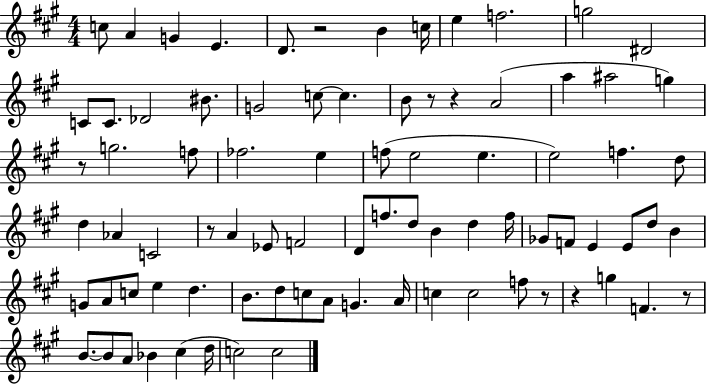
C5/e A4/q G4/q E4/q. D4/e. R/h B4/q C5/s E5/q F5/h. G5/h D#4/h C4/e C4/e. Db4/h B#4/e. G4/h C5/e C5/q. B4/e R/e R/q A4/h A5/q A#5/h G5/q R/e G5/h. F5/e Fb5/h. E5/q F5/e E5/h E5/q. E5/h F5/q. D5/e D5/q Ab4/q C4/h R/e A4/q Eb4/e F4/h D4/e F5/e. D5/e B4/q D5/q F5/s Gb4/e F4/e E4/q E4/e D5/e B4/q G4/e A4/e C5/e E5/q D5/q. B4/e. D5/e C5/e A4/e G4/q. A4/s C5/q C5/h F5/e R/e R/q G5/q F4/q. R/e B4/e. B4/e A4/e Bb4/q C#5/q D5/s C5/h C5/h